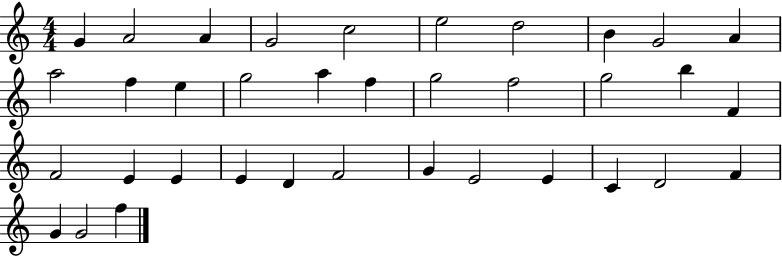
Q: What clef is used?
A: treble